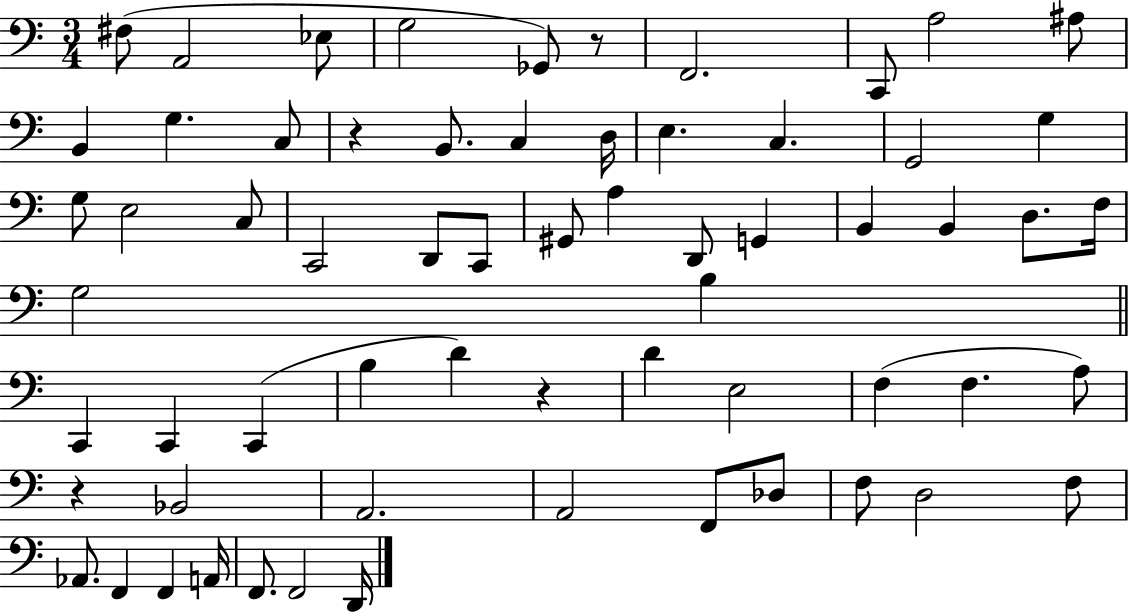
F#3/e A2/h Eb3/e G3/h Gb2/e R/e F2/h. C2/e A3/h A#3/e B2/q G3/q. C3/e R/q B2/e. C3/q D3/s E3/q. C3/q. G2/h G3/q G3/e E3/h C3/e C2/h D2/e C2/e G#2/e A3/q D2/e G2/q B2/q B2/q D3/e. F3/s G3/h B3/q C2/q C2/q C2/q B3/q D4/q R/q D4/q E3/h F3/q F3/q. A3/e R/q Bb2/h A2/h. A2/h F2/e Db3/e F3/e D3/h F3/e Ab2/e. F2/q F2/q A2/s F2/e. F2/h D2/s